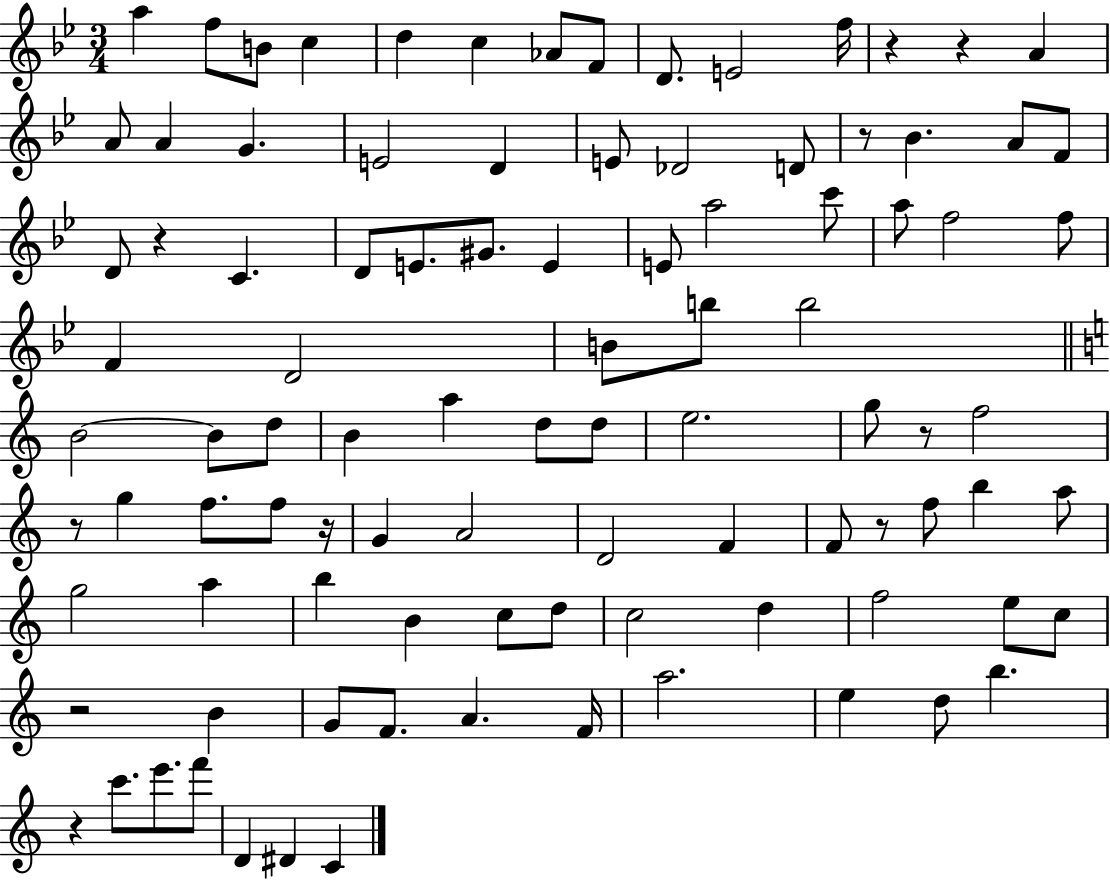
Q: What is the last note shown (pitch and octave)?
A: C4